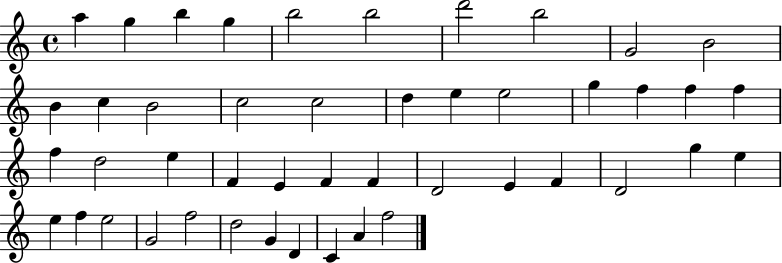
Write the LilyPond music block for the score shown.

{
  \clef treble
  \time 4/4
  \defaultTimeSignature
  \key c \major
  a''4 g''4 b''4 g''4 | b''2 b''2 | d'''2 b''2 | g'2 b'2 | \break b'4 c''4 b'2 | c''2 c''2 | d''4 e''4 e''2 | g''4 f''4 f''4 f''4 | \break f''4 d''2 e''4 | f'4 e'4 f'4 f'4 | d'2 e'4 f'4 | d'2 g''4 e''4 | \break e''4 f''4 e''2 | g'2 f''2 | d''2 g'4 d'4 | c'4 a'4 f''2 | \break \bar "|."
}